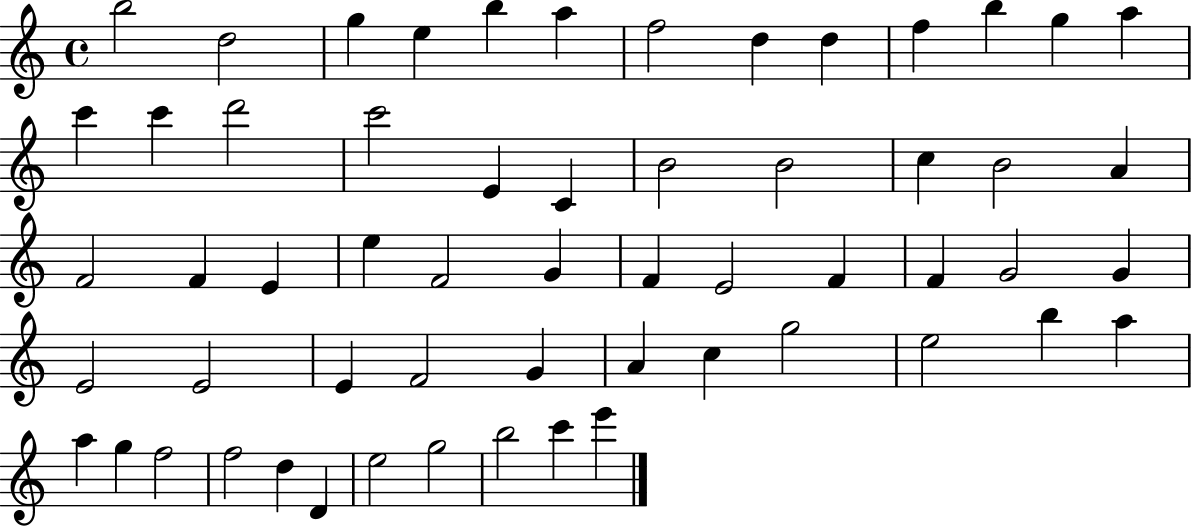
{
  \clef treble
  \time 4/4
  \defaultTimeSignature
  \key c \major
  b''2 d''2 | g''4 e''4 b''4 a''4 | f''2 d''4 d''4 | f''4 b''4 g''4 a''4 | \break c'''4 c'''4 d'''2 | c'''2 e'4 c'4 | b'2 b'2 | c''4 b'2 a'4 | \break f'2 f'4 e'4 | e''4 f'2 g'4 | f'4 e'2 f'4 | f'4 g'2 g'4 | \break e'2 e'2 | e'4 f'2 g'4 | a'4 c''4 g''2 | e''2 b''4 a''4 | \break a''4 g''4 f''2 | f''2 d''4 d'4 | e''2 g''2 | b''2 c'''4 e'''4 | \break \bar "|."
}